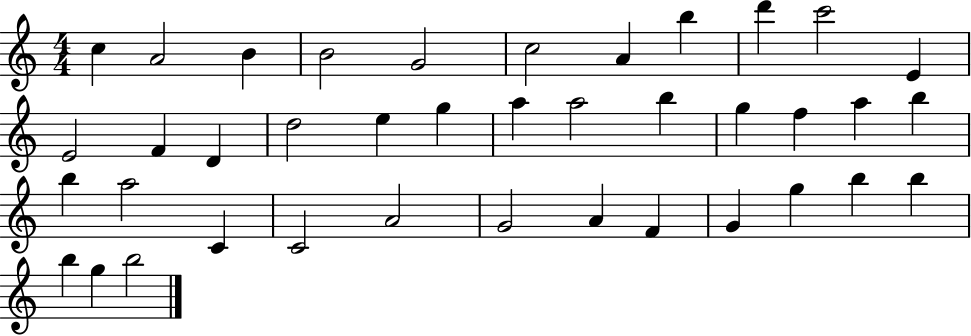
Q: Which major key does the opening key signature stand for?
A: C major